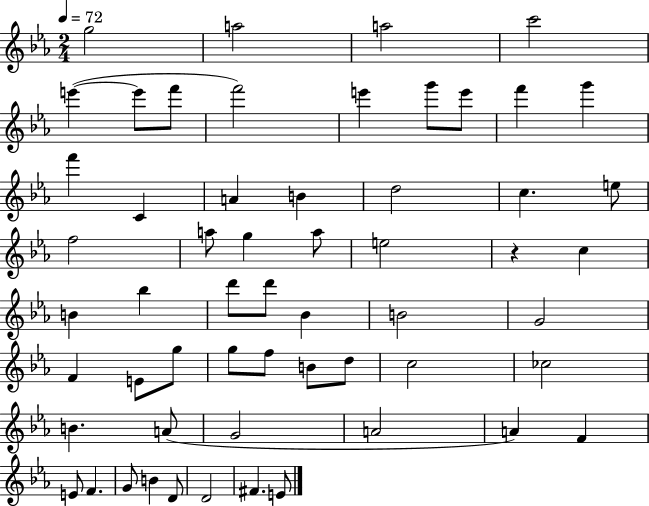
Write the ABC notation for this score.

X:1
T:
M:2/4
L:1/8
Q:1/4=72
K:Eb
g4 | =a4 | =a4 | c'4 |
(=e'2- =e' f' | f'4) | =e'2 g' =e' | f'2 g'2 |
f'2 C2 | =A2 =B2 | d4 | c3 =e |
f4 | =a g2 =a | =e4 | z2 c2 |
=B2 _b2 | d' d' B2 | =B4 | G4 |
F2 =E g | g f =B d | c4 | _c4 |
=B3 (=A | G4 | =A4 | =A2) F2 |
=E F3 | G =B2 D | D4 | ^F3 =E |]